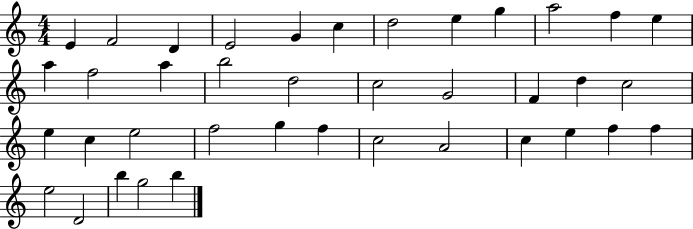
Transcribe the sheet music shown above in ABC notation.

X:1
T:
M:4/4
L:1/8
K:C
E2 F4 D2 | E4 G2 c2 | d4 e2 g2 | a4 f2 e2 |
a2 f4 a2 | b4 d4 | c4 G4 | F2 d2 c4 |
e2 c2 e4 | f4 g2 f2 | c4 A4 | c2 e2 f2 f2 |
e4 D4 | b2 g4 b2 |]